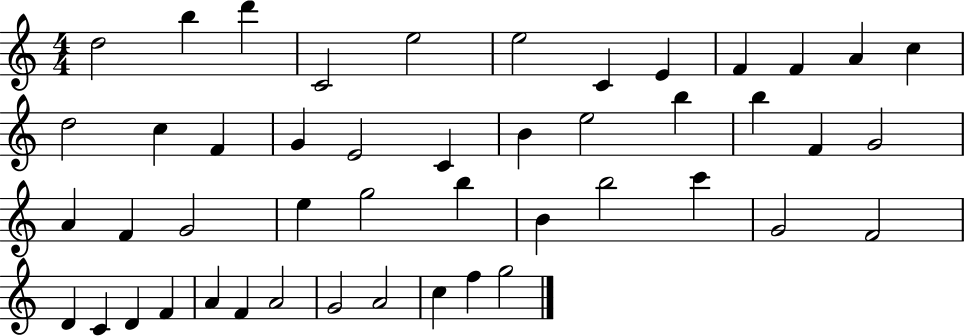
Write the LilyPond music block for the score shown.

{
  \clef treble
  \numericTimeSignature
  \time 4/4
  \key c \major
  d''2 b''4 d'''4 | c'2 e''2 | e''2 c'4 e'4 | f'4 f'4 a'4 c''4 | \break d''2 c''4 f'4 | g'4 e'2 c'4 | b'4 e''2 b''4 | b''4 f'4 g'2 | \break a'4 f'4 g'2 | e''4 g''2 b''4 | b'4 b''2 c'''4 | g'2 f'2 | \break d'4 c'4 d'4 f'4 | a'4 f'4 a'2 | g'2 a'2 | c''4 f''4 g''2 | \break \bar "|."
}